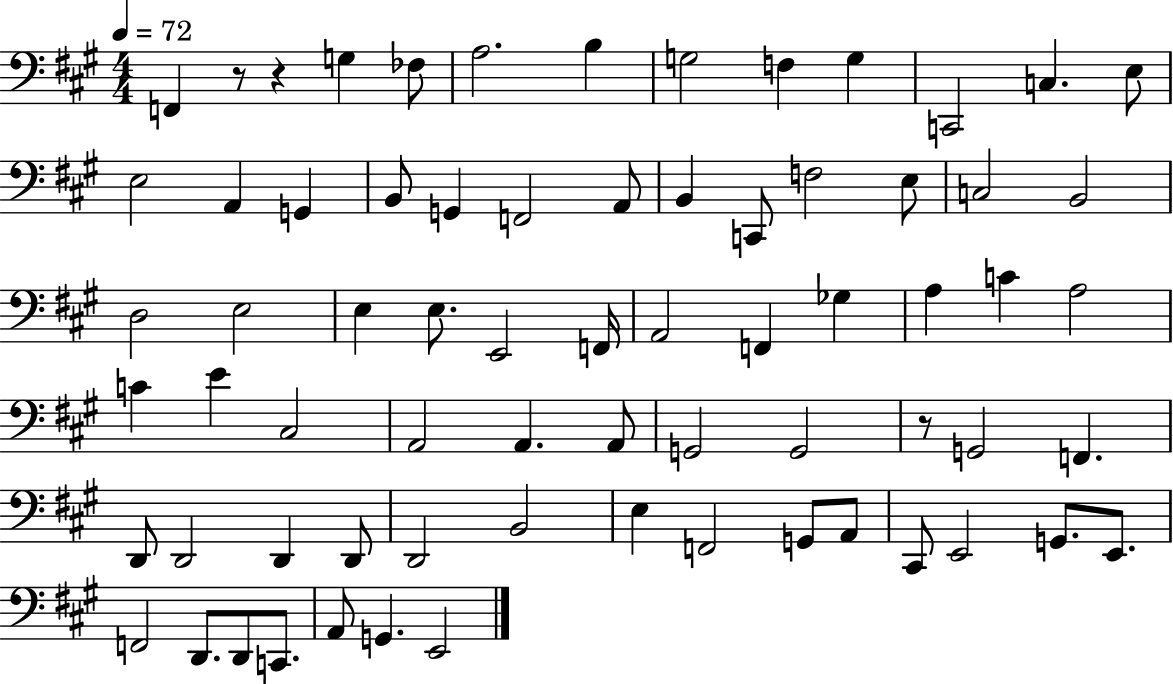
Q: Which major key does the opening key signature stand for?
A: A major